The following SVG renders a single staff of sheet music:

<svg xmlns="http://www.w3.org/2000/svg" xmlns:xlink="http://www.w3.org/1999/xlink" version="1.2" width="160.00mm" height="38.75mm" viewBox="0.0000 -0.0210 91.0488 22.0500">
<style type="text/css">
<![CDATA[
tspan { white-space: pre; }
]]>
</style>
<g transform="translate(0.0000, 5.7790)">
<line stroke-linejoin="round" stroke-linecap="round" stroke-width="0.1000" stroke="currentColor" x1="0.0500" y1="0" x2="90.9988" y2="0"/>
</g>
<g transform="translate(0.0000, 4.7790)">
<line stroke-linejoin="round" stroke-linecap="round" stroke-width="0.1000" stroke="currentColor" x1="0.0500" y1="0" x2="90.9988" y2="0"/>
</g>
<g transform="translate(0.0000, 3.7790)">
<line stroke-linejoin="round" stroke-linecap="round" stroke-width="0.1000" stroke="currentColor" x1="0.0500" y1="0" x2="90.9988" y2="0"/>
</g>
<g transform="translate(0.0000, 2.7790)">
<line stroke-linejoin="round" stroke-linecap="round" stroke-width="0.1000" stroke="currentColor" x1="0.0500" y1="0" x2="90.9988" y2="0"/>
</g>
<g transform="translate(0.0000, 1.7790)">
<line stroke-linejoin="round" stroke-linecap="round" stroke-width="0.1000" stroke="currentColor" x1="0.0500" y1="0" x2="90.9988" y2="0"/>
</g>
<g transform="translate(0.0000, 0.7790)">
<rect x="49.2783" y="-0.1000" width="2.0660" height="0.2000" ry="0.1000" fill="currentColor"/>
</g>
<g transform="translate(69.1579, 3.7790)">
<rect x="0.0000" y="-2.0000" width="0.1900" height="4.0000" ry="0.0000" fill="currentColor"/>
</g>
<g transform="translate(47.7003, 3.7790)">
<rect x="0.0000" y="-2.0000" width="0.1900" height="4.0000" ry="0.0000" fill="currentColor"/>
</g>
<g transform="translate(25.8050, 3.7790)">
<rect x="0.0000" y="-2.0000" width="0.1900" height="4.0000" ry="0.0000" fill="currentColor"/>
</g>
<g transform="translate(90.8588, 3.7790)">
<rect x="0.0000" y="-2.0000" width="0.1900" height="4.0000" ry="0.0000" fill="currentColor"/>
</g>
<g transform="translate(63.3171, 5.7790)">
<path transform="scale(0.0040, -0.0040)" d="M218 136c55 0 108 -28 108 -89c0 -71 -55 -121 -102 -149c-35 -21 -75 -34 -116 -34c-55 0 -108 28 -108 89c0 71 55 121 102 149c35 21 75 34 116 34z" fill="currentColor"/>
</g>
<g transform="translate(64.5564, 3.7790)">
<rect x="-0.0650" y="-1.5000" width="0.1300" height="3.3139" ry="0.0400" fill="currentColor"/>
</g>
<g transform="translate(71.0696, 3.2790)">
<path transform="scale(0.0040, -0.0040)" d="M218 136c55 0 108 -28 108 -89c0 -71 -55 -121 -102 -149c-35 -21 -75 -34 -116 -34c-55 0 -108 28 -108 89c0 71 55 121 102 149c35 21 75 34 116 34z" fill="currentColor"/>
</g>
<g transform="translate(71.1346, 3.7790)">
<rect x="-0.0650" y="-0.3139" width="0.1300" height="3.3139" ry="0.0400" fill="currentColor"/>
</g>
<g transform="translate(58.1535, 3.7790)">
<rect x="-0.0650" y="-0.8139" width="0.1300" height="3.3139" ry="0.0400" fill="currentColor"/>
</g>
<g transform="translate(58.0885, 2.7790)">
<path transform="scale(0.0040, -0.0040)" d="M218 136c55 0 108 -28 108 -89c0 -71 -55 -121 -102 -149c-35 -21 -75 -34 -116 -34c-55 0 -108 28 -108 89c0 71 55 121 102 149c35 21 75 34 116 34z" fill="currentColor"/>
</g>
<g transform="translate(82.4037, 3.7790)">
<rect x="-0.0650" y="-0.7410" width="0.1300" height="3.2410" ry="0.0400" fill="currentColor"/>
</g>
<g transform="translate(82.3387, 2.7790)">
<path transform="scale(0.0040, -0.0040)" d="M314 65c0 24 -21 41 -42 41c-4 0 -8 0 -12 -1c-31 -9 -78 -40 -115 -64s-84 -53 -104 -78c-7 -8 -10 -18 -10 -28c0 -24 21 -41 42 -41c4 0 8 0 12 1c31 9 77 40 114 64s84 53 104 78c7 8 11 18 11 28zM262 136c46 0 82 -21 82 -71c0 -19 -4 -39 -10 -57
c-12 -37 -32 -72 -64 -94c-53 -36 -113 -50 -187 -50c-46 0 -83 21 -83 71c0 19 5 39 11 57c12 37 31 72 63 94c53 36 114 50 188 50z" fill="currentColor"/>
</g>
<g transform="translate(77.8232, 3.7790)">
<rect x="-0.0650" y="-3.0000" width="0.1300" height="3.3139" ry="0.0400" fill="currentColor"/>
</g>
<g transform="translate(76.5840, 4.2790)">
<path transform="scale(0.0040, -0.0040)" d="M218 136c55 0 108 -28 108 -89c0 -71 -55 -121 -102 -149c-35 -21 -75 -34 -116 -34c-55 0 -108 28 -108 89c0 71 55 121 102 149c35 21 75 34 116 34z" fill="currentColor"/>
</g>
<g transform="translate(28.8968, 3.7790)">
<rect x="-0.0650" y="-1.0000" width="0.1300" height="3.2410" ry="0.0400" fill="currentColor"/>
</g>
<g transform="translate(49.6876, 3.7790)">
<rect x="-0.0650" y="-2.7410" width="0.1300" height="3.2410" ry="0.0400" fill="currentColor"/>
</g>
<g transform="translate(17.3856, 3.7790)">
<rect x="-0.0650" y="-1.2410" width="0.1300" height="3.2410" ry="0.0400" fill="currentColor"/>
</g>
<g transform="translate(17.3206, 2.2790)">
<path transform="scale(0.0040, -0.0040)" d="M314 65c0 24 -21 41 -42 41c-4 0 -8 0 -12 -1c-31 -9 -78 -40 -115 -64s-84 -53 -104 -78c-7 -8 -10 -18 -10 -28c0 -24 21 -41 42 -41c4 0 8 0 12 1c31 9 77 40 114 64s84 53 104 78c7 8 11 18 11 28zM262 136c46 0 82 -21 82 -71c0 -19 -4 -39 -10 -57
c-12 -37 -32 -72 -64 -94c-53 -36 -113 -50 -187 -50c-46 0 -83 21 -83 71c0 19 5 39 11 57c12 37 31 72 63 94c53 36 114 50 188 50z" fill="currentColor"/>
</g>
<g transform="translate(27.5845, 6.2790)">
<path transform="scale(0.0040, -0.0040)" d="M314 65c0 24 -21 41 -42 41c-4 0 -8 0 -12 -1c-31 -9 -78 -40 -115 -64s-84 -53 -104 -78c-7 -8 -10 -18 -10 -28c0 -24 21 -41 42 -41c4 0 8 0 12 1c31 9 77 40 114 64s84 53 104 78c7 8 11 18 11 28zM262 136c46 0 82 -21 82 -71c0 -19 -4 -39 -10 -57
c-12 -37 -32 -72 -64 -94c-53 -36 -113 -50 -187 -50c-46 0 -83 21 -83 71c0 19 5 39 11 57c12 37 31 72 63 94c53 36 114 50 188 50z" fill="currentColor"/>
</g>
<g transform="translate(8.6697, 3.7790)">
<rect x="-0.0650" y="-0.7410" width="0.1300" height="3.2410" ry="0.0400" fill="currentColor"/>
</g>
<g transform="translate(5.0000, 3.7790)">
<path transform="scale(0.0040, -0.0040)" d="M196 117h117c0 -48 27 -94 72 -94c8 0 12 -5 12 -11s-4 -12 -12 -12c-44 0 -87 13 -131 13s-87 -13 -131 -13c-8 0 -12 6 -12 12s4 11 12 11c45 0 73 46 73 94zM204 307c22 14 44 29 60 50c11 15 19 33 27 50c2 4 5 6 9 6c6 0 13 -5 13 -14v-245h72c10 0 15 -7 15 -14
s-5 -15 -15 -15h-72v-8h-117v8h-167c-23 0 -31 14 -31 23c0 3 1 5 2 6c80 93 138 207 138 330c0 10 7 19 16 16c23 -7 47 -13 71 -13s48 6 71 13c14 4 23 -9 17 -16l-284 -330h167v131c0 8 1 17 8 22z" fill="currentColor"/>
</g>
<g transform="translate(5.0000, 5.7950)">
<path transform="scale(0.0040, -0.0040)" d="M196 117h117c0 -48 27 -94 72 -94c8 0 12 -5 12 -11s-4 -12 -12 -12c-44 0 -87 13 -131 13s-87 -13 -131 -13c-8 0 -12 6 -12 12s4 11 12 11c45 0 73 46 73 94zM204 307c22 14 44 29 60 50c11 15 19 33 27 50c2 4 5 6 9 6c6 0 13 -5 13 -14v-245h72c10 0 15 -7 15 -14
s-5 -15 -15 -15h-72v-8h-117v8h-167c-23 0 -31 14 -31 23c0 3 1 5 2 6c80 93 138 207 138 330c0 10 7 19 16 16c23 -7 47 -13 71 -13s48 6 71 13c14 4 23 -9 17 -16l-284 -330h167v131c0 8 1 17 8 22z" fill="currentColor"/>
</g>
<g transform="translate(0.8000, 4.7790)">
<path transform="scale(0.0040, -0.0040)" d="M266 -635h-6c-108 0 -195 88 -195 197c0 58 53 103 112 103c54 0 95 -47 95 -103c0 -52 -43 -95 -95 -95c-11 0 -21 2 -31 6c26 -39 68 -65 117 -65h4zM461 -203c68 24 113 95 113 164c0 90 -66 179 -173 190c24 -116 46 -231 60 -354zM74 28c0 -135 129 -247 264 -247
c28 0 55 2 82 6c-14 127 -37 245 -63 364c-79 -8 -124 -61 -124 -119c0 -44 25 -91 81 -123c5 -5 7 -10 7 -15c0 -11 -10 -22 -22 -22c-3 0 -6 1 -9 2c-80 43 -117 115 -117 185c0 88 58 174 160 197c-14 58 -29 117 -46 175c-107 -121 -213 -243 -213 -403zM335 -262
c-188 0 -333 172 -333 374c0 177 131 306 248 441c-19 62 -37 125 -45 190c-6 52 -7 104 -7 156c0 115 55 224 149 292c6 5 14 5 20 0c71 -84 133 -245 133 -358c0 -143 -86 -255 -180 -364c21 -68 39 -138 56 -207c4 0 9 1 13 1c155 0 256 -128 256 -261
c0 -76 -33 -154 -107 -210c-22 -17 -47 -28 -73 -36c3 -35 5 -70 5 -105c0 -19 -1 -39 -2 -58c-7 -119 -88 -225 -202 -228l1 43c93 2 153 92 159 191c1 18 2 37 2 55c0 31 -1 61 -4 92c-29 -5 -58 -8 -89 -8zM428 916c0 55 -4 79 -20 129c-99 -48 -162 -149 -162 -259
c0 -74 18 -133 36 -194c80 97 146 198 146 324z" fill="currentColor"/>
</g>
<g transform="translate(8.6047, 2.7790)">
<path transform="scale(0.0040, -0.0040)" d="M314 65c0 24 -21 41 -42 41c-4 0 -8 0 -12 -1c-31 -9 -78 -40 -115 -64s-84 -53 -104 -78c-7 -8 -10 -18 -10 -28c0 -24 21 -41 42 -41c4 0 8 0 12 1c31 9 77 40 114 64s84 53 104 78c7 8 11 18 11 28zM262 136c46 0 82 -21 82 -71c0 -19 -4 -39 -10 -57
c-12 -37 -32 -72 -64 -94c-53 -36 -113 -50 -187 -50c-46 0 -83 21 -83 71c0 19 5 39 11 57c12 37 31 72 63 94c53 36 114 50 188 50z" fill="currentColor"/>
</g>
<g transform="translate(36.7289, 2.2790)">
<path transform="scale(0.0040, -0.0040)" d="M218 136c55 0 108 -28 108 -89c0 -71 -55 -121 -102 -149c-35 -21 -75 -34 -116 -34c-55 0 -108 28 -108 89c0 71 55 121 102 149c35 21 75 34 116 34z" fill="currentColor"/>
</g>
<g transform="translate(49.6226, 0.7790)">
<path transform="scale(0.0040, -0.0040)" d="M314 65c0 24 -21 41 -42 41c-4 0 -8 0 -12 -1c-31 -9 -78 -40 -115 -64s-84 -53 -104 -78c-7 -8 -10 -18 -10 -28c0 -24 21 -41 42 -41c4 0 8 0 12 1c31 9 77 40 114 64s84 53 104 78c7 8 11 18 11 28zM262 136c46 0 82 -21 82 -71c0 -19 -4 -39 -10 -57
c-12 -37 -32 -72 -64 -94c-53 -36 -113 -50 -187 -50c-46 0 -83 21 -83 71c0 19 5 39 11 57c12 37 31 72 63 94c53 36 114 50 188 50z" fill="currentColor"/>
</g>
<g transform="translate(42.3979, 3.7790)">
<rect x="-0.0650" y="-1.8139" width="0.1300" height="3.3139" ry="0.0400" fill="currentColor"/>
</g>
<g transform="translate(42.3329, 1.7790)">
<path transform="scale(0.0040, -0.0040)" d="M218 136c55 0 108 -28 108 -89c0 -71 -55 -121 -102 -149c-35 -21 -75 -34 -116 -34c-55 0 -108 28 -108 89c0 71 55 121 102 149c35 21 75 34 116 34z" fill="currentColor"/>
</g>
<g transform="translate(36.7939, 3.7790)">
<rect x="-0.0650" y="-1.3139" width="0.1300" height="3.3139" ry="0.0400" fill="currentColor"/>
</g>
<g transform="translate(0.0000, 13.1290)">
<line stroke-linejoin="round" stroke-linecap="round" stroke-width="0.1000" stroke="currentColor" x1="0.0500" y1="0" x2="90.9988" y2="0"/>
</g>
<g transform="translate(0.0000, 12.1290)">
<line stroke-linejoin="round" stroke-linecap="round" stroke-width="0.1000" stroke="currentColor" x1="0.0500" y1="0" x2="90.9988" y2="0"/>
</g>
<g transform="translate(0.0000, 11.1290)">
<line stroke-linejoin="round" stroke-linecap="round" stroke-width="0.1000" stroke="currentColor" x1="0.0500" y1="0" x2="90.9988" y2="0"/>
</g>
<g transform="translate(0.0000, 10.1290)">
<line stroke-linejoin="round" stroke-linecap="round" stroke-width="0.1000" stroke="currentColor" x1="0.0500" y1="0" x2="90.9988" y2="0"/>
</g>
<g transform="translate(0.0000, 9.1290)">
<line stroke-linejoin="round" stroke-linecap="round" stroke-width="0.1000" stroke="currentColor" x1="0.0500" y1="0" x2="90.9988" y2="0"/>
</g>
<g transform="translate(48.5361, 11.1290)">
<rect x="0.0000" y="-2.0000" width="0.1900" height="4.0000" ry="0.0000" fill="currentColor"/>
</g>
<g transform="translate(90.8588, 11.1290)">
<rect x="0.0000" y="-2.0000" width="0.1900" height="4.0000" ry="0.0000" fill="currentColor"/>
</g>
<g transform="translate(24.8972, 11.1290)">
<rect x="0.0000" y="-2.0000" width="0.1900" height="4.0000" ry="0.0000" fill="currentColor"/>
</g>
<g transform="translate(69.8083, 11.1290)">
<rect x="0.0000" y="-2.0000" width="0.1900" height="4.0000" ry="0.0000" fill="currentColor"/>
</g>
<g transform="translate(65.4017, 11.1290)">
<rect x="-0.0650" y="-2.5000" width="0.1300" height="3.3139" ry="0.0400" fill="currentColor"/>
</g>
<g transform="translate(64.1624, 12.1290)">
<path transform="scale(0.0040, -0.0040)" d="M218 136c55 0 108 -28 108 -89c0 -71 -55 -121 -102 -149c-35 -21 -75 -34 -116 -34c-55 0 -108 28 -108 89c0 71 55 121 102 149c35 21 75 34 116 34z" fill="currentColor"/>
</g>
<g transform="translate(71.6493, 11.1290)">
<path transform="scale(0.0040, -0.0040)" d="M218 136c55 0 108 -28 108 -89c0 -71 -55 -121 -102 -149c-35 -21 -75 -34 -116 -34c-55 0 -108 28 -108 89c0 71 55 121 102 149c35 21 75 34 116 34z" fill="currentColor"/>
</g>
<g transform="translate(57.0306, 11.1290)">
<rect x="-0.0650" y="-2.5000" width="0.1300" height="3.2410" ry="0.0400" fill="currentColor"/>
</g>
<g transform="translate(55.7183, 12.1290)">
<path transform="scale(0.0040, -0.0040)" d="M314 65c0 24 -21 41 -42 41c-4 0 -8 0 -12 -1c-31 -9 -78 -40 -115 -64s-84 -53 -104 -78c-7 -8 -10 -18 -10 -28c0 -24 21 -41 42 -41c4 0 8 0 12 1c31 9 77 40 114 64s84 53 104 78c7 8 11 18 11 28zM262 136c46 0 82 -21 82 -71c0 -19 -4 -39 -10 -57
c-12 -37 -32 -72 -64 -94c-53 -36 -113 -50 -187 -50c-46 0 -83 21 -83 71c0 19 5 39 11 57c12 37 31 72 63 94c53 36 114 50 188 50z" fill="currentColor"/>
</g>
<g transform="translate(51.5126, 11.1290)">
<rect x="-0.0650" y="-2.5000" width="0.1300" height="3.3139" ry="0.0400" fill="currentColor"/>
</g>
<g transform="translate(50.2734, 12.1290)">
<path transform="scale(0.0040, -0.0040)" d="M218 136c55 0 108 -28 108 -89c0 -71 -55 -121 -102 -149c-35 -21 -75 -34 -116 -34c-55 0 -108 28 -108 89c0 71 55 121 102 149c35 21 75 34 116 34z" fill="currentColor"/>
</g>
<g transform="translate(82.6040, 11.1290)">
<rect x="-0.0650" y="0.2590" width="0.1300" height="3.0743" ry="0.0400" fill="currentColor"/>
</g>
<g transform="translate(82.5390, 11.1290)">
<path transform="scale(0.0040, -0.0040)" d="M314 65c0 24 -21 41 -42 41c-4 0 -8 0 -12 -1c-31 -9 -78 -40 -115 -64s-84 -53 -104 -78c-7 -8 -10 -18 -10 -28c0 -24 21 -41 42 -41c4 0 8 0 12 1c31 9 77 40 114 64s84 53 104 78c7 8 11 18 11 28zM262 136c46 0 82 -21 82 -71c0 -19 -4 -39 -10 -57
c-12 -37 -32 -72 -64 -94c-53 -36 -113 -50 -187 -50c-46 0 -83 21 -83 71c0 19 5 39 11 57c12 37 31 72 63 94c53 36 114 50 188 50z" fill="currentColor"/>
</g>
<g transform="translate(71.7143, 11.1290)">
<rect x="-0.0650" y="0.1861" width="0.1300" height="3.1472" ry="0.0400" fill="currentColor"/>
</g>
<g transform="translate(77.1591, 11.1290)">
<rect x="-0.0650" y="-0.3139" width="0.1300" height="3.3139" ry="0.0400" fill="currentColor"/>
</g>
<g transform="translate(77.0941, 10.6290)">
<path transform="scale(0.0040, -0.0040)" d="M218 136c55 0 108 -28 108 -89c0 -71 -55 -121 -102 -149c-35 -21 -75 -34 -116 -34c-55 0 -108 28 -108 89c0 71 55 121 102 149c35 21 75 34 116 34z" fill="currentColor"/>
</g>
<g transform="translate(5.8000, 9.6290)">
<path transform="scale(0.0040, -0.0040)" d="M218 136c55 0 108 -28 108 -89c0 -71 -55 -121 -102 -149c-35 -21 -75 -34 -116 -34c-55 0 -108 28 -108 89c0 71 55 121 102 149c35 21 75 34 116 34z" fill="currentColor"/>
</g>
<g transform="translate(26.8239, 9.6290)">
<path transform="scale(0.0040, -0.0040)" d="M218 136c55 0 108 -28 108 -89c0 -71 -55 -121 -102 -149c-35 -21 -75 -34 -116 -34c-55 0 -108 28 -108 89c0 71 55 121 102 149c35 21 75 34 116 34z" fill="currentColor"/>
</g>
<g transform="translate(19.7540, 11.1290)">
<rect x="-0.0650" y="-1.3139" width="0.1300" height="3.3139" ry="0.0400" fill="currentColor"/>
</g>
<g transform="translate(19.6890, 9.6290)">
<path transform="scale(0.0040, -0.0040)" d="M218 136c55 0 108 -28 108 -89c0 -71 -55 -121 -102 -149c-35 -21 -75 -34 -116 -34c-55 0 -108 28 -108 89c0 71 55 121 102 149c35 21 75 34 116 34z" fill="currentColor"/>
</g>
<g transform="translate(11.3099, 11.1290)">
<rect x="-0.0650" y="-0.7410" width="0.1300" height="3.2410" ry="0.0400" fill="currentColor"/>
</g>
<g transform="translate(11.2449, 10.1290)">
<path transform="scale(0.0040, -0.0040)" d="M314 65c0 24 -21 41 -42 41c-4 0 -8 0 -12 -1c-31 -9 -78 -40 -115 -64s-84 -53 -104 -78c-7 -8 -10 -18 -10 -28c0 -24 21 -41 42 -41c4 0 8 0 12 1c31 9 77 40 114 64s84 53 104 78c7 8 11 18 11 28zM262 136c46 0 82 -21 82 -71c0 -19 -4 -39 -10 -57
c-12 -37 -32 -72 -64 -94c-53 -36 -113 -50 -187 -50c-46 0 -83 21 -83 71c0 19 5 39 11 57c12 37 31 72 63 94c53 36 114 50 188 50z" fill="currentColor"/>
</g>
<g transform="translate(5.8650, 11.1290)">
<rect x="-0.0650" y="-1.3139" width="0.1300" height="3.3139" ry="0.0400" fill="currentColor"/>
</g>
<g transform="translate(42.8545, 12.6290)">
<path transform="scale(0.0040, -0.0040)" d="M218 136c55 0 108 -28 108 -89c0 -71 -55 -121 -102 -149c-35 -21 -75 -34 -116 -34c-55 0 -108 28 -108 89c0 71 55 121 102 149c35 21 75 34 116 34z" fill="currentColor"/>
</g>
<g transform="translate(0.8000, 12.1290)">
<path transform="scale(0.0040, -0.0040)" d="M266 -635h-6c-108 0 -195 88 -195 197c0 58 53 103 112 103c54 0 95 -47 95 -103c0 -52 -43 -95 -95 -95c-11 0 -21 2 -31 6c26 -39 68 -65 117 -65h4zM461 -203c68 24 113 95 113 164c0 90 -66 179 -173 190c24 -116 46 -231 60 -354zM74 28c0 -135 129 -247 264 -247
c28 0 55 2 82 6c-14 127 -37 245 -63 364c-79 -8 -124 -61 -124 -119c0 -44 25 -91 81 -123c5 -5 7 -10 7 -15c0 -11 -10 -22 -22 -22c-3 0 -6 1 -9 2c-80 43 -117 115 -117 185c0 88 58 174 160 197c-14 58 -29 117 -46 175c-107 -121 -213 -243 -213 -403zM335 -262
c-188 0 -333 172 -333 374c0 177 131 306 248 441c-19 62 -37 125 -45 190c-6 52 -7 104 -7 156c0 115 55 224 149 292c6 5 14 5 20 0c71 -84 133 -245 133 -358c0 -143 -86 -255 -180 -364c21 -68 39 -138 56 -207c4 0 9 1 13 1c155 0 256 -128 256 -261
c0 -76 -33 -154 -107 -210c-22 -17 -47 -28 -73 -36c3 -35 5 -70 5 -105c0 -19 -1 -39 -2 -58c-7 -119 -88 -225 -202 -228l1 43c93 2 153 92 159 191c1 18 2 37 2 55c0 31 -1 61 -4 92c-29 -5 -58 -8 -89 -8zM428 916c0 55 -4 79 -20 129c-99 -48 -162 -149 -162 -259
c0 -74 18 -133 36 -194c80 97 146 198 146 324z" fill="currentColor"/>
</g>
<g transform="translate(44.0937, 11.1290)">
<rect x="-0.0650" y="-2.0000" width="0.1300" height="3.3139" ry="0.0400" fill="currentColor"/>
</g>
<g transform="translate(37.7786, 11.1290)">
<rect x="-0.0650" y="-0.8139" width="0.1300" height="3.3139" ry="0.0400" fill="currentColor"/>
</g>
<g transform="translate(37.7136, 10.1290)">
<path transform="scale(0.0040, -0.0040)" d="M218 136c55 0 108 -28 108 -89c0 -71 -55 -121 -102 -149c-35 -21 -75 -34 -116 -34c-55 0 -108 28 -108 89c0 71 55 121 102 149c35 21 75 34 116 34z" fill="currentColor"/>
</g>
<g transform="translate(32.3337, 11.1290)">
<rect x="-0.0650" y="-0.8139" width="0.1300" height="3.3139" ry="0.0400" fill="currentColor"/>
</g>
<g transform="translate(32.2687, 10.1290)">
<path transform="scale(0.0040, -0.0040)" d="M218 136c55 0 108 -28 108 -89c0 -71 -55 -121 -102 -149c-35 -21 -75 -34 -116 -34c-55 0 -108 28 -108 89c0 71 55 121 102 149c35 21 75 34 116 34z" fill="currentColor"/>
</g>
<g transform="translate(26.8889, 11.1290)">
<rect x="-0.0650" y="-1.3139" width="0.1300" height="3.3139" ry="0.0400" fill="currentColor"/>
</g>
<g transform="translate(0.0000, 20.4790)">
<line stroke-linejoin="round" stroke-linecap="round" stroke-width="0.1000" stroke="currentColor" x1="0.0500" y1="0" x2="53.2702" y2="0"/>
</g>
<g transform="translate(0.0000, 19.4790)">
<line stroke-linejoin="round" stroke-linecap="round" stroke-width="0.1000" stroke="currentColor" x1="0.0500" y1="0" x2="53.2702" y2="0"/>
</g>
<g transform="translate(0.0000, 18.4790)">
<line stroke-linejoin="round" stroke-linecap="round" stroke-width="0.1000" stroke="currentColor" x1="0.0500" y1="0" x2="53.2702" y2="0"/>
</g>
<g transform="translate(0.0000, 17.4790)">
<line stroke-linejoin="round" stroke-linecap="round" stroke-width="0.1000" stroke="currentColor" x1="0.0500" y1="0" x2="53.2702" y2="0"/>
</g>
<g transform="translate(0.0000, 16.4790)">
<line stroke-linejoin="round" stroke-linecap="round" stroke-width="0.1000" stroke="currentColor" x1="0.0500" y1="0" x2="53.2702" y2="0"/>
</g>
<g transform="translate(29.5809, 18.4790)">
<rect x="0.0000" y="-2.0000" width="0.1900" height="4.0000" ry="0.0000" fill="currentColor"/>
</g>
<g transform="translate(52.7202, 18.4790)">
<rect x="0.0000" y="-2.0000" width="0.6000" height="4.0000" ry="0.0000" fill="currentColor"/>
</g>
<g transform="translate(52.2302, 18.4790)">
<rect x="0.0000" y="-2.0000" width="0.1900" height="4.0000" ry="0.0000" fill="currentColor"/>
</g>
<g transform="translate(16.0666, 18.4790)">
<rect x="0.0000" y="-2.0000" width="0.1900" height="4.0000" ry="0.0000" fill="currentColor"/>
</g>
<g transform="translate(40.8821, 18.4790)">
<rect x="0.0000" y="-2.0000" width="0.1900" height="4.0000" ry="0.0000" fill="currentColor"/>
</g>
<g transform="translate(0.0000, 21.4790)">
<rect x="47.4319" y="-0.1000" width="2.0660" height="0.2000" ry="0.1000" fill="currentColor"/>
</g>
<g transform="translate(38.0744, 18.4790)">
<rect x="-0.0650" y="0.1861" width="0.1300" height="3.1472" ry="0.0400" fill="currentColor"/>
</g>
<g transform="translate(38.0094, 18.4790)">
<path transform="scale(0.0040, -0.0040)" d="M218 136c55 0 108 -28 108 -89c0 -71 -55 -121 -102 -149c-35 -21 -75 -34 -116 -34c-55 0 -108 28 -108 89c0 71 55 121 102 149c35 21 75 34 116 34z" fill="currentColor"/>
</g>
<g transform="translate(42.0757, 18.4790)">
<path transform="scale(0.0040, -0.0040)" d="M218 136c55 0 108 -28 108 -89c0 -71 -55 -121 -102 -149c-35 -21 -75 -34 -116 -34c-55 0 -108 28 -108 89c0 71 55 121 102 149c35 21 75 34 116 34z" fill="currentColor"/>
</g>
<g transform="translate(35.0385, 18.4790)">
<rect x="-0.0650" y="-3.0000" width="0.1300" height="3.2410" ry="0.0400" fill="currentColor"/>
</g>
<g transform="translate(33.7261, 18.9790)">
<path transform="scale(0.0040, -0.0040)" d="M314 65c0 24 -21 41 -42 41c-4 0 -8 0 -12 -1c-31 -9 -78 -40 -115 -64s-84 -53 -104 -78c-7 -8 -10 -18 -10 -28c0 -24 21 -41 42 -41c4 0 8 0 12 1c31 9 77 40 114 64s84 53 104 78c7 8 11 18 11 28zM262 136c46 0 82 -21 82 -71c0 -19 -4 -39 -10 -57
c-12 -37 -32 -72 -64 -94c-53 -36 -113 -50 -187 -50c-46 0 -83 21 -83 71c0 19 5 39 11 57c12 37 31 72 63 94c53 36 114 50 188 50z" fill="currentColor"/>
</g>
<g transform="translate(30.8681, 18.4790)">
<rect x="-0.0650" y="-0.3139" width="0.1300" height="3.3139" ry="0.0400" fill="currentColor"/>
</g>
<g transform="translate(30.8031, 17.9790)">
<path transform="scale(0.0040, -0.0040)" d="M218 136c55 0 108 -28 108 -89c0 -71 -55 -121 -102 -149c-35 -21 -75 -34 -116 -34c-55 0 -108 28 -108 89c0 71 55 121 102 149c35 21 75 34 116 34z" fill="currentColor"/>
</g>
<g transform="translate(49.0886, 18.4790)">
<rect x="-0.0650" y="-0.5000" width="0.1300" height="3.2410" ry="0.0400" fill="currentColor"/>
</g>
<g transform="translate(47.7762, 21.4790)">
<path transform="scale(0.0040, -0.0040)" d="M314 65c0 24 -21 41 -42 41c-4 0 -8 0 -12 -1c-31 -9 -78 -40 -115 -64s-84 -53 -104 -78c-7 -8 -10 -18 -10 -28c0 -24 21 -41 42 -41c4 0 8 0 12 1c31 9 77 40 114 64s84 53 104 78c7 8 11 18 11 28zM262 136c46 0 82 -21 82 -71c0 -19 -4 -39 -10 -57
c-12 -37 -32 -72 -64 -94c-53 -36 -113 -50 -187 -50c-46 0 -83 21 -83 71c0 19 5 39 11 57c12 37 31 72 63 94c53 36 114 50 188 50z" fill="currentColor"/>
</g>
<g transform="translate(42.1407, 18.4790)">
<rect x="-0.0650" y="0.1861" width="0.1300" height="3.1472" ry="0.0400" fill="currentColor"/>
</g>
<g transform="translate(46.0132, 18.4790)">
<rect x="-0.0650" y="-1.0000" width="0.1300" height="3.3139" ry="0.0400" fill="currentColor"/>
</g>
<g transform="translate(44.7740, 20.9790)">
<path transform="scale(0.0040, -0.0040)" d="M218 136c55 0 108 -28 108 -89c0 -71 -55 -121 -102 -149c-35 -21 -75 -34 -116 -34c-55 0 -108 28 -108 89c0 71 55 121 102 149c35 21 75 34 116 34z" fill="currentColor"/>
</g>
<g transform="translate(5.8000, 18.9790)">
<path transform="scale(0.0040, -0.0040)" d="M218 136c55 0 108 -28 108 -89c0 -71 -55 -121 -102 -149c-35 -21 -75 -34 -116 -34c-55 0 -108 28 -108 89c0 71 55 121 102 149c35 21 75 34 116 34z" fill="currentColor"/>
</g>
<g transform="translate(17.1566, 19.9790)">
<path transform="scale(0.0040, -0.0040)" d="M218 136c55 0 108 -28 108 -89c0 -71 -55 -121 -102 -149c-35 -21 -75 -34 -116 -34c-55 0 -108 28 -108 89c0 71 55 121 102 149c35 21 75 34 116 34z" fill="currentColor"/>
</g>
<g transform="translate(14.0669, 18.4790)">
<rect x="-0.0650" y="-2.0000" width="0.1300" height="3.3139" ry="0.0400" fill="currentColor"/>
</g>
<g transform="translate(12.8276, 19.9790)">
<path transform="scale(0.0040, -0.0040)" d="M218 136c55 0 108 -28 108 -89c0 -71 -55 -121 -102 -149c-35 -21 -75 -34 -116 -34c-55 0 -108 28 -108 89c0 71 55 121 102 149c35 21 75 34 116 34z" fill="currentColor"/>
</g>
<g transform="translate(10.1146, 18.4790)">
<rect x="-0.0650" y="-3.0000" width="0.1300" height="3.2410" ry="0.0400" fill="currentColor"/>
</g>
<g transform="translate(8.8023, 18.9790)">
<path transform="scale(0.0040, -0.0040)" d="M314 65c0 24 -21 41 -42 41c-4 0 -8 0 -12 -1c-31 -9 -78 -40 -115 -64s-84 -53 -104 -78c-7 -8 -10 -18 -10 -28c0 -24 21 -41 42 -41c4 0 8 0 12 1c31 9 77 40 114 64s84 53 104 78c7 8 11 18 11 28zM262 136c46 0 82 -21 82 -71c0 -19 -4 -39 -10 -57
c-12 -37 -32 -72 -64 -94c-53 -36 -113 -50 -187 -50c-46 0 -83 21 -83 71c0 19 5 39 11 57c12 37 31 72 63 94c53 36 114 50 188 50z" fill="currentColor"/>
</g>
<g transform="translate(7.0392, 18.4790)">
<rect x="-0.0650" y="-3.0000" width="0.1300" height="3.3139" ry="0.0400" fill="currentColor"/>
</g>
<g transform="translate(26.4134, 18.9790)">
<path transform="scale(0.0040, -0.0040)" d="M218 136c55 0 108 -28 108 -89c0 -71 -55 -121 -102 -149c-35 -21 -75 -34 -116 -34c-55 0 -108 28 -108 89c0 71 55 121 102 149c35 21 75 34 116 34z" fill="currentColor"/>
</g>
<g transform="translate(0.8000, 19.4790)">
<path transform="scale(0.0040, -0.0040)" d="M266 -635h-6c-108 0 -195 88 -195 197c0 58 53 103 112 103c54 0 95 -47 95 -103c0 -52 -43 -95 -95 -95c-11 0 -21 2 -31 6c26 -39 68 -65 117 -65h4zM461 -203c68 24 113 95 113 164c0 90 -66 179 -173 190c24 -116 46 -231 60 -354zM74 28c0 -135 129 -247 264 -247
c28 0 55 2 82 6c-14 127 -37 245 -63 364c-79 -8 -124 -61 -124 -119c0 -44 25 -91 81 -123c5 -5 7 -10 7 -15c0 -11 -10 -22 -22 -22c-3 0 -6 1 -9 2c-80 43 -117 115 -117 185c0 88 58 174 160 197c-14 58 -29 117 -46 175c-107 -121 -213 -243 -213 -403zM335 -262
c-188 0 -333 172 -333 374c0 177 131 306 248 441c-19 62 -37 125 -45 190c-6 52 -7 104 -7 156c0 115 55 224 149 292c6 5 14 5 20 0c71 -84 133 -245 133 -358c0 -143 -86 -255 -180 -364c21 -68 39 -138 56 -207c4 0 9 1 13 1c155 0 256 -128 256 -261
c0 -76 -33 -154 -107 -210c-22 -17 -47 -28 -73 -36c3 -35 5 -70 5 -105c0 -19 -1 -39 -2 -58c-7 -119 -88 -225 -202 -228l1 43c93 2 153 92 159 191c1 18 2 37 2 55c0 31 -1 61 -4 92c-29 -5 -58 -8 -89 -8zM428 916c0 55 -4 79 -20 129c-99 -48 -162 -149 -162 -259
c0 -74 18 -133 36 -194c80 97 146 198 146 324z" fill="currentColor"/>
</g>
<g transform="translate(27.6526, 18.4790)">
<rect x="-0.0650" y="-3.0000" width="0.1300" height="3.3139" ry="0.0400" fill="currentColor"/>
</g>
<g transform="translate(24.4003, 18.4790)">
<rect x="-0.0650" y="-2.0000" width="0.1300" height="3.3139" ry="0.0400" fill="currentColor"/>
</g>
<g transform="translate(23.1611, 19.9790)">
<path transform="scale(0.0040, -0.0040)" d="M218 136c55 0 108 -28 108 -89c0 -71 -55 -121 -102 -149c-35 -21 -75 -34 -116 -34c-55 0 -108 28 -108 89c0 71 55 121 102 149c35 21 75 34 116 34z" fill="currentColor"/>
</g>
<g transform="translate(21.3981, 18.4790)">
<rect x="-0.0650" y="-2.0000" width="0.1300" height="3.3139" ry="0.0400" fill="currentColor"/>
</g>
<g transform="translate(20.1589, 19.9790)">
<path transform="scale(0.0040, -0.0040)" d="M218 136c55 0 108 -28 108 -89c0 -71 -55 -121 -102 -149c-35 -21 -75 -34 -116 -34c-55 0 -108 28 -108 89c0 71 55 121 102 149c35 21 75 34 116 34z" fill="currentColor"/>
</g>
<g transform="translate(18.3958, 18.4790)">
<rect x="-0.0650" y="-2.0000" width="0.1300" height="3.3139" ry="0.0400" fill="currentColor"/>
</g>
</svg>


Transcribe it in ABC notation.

X:1
T:
M:4/4
L:1/8
K:C
d4 e4 | D4 e2 f2 | a4 d2 E2 | c2 A2 d4 |
e2 d4 e2 | e2 d2 d2 F2 | G2 G4 G2 | B2 c2 B4 |
A2 A4 F2 | F2 F2 F2 A2 | c2 A4 B2 | B2 D2 C4 |]